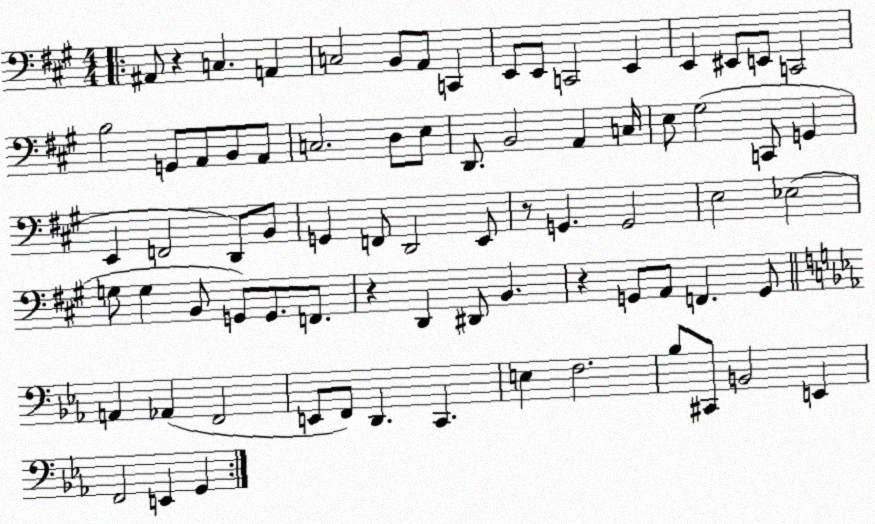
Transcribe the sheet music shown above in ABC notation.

X:1
T:
M:4/4
L:1/8
K:A clef=bass
|: ^A,, z2 =C,3 =A,,2 | =C,4 B,, A,, =C,,2 | E,, E,, =C,,4 E,,2 | E,,2 ^E,, =E,, =C,,4 |
B,4 =G,, A,, B,, A,, | =C,6 D, E, | D,,3/2 B,,4 A,,2 =C,/2 | E, (G,4 =C,, =G,,2 |
E,,2 =F,,4 D,,) B,, | =G,,2 =F,, D,,4 E,, | z =G,,3 =G,,4 | E,4 (_E,4 |
=G, =G,2 B,, =G,,) =G,,3/2 =F,,3/2 | z2 D,,2 ^D,, B,,3 | z2 =G,, A,, =F,,3 =G,, ||
K:Eb clef=bass
=A,,2 (_A,,2 F,,4 | =E,, F,,) D,,3 C,,3 | =E,2 F,6 | B, ^C,, =B,,4 =E,,2 |
F,,4 =E,,2 G,,2 :|